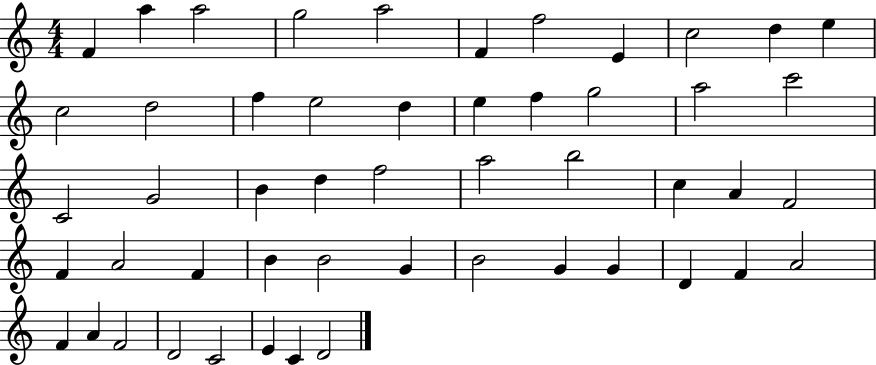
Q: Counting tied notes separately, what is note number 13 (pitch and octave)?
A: D5